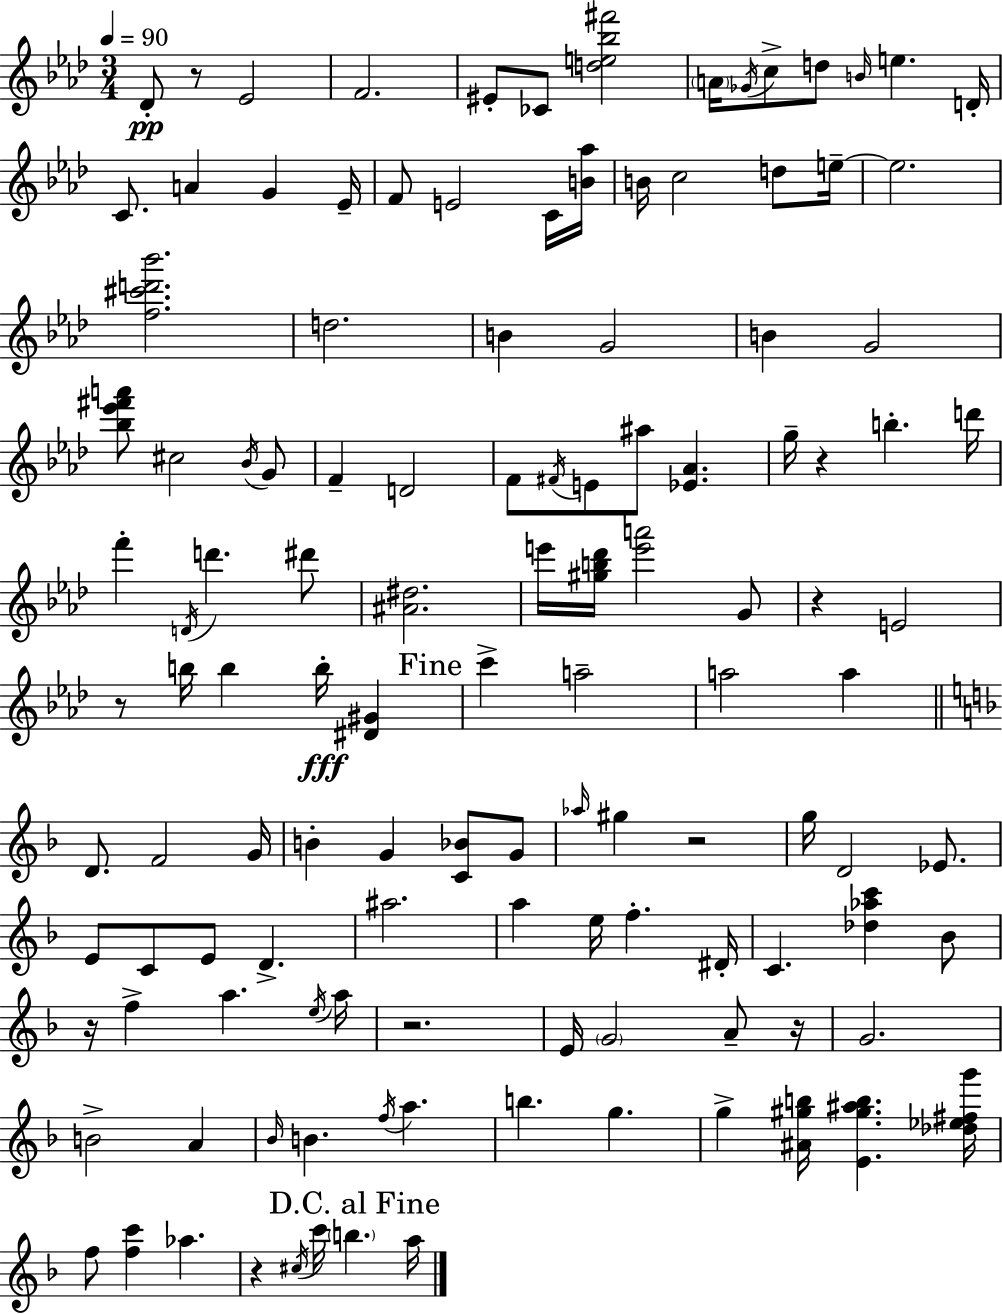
X:1
T:
M:3/4
L:1/8
Q:1/4=90
K:Fm
!pp!.D z E4 | F6 | .^E _C [=d=eb^f']4 | =A/2 {/_G/2} !accent!c =d {=B/2} =e3 .=D/2 |
C3/2 =A2 G2 !tenuto!E/2 | F =E4 C/2 [=Ba]/2 | =B/2 c4 =d !tenuto!=e/2- | =e6 |
[f^c'=d'b']6 | =d6 | =B2 G4 | =B2 G4 |
[be'^f'=a'] ^c4 {/B/2} G | !tenuto!F2 =D4 | F {/^F/2} =E ^a [_E_A]3 | !tenuto!g/2 z2 .=b3 =d'/2 |
.f'2 {/=D/2} =d'3 ^d' | [^A^d]6 | =e'/2 [^g=bd']/2 [=e'=a']4 =G | z2 =E4 |
z =b/2 =b2 !fff!.=b/2 [^D^G]2 "^Fine"| !accent!c'2 !tenuto!=a4 | =a4 =a2 ||
K:Dm
D3/2 F4 G/2 | .=B2 G2 [C_B] G | {_a/2} ^g2 z4 | g/2 D4 _E3/2 |
E C E !accent!D3 | ^a6 | a2 e/2 .f3 .^D/2 | C3 [_d_ac']2 B |
z/2 !accent!f2 a3 {/e/2} a/2 | z6 | E/2 G4 !tenuto!A z/2 | G6 |
!accent!=B4 A2 | {B/2} =B3 {/f/2} a3 | =b3 g3 | !accent!g2 [^A^g=b]/2 [E^g^a=b]3 [_d_e^f=g']/2 |
f [fc']2 _a3 | z2 {/^c/2} =c'/2 =b3 a/2 "^D.C. al Fine"|]